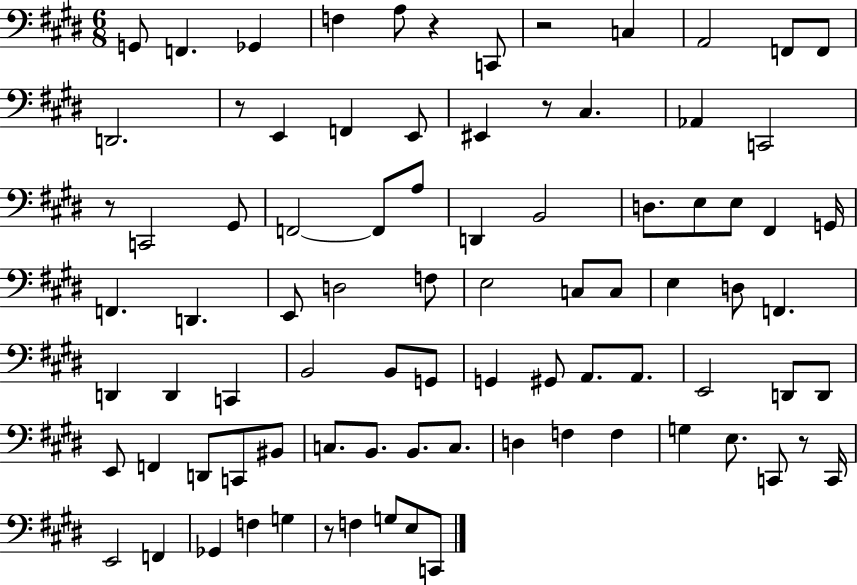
G2/e F2/q. Gb2/q F3/q A3/e R/q C2/e R/h C3/q A2/h F2/e F2/e D2/h. R/e E2/q F2/q E2/e E#2/q R/e C#3/q. Ab2/q C2/h R/e C2/h G#2/e F2/h F2/e A3/e D2/q B2/h D3/e. E3/e E3/e F#2/q G2/s F2/q. D2/q. E2/e D3/h F3/e E3/h C3/e C3/e E3/q D3/e F2/q. D2/q D2/q C2/q B2/h B2/e G2/e G2/q G#2/e A2/e. A2/e. E2/h D2/e D2/e E2/e F2/q D2/e C2/e B#2/e C3/e. B2/e. B2/e. C3/e. D3/q F3/q F3/q G3/q E3/e. C2/e R/e C2/s E2/h F2/q Gb2/q F3/q G3/q R/e F3/q G3/e E3/e C2/e